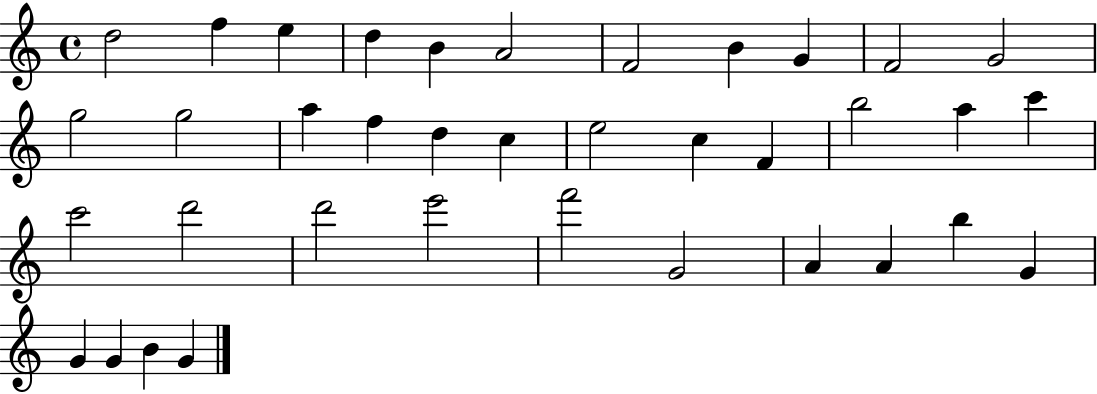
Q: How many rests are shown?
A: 0